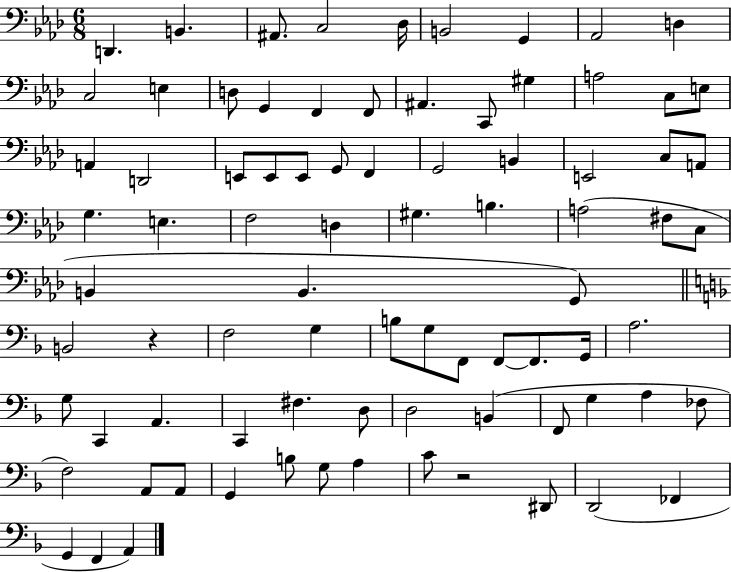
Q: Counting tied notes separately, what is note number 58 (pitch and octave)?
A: A2